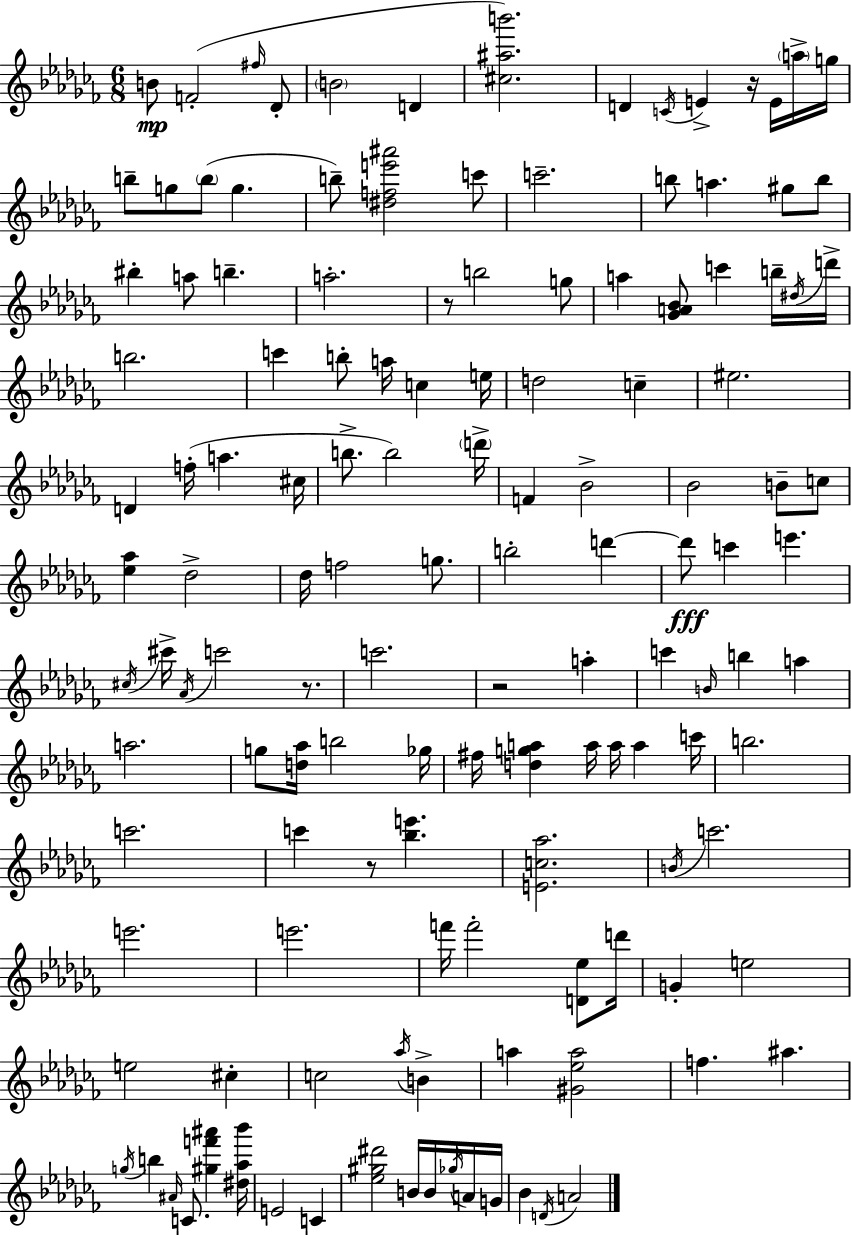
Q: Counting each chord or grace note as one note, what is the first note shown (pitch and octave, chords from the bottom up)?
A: B4